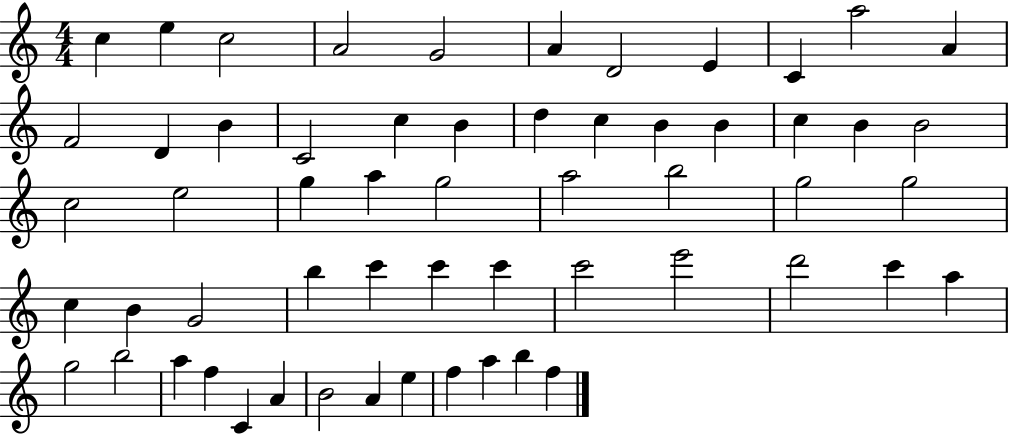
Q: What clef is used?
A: treble